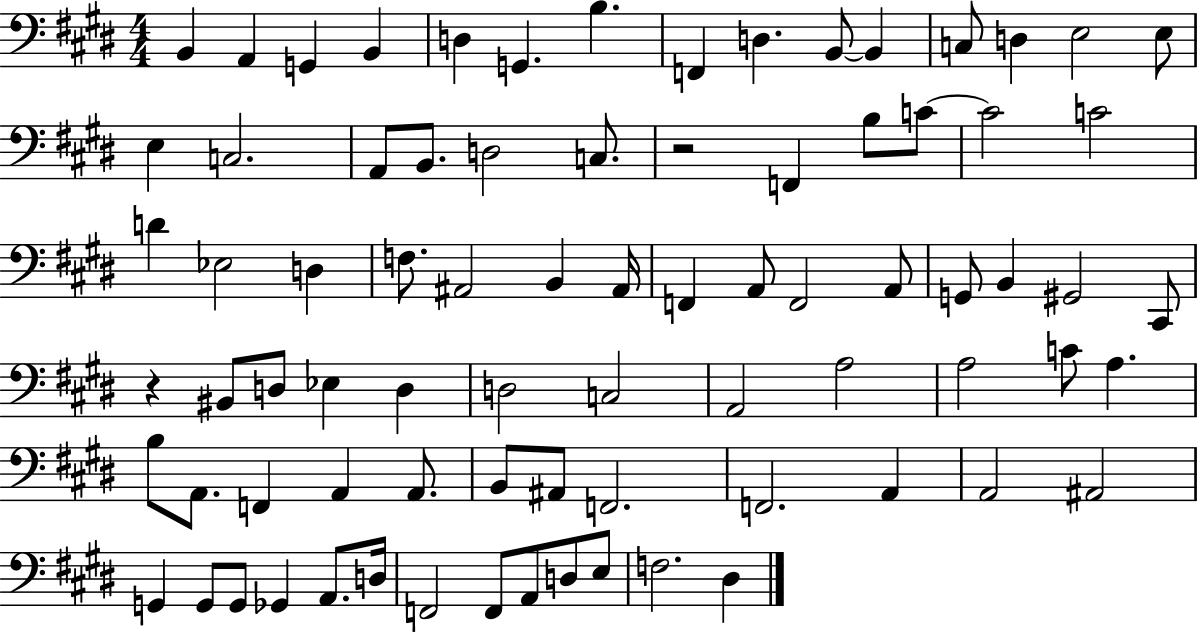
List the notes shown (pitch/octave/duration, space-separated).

B2/q A2/q G2/q B2/q D3/q G2/q. B3/q. F2/q D3/q. B2/e B2/q C3/e D3/q E3/h E3/e E3/q C3/h. A2/e B2/e. D3/h C3/e. R/h F2/q B3/e C4/e C4/h C4/h D4/q Eb3/h D3/q F3/e. A#2/h B2/q A#2/s F2/q A2/e F2/h A2/e G2/e B2/q G#2/h C#2/e R/q B#2/e D3/e Eb3/q D3/q D3/h C3/h A2/h A3/h A3/h C4/e A3/q. B3/e A2/e. F2/q A2/q A2/e. B2/e A#2/e F2/h. F2/h. A2/q A2/h A#2/h G2/q G2/e G2/e Gb2/q A2/e. D3/s F2/h F2/e A2/e D3/e E3/e F3/h. D#3/q